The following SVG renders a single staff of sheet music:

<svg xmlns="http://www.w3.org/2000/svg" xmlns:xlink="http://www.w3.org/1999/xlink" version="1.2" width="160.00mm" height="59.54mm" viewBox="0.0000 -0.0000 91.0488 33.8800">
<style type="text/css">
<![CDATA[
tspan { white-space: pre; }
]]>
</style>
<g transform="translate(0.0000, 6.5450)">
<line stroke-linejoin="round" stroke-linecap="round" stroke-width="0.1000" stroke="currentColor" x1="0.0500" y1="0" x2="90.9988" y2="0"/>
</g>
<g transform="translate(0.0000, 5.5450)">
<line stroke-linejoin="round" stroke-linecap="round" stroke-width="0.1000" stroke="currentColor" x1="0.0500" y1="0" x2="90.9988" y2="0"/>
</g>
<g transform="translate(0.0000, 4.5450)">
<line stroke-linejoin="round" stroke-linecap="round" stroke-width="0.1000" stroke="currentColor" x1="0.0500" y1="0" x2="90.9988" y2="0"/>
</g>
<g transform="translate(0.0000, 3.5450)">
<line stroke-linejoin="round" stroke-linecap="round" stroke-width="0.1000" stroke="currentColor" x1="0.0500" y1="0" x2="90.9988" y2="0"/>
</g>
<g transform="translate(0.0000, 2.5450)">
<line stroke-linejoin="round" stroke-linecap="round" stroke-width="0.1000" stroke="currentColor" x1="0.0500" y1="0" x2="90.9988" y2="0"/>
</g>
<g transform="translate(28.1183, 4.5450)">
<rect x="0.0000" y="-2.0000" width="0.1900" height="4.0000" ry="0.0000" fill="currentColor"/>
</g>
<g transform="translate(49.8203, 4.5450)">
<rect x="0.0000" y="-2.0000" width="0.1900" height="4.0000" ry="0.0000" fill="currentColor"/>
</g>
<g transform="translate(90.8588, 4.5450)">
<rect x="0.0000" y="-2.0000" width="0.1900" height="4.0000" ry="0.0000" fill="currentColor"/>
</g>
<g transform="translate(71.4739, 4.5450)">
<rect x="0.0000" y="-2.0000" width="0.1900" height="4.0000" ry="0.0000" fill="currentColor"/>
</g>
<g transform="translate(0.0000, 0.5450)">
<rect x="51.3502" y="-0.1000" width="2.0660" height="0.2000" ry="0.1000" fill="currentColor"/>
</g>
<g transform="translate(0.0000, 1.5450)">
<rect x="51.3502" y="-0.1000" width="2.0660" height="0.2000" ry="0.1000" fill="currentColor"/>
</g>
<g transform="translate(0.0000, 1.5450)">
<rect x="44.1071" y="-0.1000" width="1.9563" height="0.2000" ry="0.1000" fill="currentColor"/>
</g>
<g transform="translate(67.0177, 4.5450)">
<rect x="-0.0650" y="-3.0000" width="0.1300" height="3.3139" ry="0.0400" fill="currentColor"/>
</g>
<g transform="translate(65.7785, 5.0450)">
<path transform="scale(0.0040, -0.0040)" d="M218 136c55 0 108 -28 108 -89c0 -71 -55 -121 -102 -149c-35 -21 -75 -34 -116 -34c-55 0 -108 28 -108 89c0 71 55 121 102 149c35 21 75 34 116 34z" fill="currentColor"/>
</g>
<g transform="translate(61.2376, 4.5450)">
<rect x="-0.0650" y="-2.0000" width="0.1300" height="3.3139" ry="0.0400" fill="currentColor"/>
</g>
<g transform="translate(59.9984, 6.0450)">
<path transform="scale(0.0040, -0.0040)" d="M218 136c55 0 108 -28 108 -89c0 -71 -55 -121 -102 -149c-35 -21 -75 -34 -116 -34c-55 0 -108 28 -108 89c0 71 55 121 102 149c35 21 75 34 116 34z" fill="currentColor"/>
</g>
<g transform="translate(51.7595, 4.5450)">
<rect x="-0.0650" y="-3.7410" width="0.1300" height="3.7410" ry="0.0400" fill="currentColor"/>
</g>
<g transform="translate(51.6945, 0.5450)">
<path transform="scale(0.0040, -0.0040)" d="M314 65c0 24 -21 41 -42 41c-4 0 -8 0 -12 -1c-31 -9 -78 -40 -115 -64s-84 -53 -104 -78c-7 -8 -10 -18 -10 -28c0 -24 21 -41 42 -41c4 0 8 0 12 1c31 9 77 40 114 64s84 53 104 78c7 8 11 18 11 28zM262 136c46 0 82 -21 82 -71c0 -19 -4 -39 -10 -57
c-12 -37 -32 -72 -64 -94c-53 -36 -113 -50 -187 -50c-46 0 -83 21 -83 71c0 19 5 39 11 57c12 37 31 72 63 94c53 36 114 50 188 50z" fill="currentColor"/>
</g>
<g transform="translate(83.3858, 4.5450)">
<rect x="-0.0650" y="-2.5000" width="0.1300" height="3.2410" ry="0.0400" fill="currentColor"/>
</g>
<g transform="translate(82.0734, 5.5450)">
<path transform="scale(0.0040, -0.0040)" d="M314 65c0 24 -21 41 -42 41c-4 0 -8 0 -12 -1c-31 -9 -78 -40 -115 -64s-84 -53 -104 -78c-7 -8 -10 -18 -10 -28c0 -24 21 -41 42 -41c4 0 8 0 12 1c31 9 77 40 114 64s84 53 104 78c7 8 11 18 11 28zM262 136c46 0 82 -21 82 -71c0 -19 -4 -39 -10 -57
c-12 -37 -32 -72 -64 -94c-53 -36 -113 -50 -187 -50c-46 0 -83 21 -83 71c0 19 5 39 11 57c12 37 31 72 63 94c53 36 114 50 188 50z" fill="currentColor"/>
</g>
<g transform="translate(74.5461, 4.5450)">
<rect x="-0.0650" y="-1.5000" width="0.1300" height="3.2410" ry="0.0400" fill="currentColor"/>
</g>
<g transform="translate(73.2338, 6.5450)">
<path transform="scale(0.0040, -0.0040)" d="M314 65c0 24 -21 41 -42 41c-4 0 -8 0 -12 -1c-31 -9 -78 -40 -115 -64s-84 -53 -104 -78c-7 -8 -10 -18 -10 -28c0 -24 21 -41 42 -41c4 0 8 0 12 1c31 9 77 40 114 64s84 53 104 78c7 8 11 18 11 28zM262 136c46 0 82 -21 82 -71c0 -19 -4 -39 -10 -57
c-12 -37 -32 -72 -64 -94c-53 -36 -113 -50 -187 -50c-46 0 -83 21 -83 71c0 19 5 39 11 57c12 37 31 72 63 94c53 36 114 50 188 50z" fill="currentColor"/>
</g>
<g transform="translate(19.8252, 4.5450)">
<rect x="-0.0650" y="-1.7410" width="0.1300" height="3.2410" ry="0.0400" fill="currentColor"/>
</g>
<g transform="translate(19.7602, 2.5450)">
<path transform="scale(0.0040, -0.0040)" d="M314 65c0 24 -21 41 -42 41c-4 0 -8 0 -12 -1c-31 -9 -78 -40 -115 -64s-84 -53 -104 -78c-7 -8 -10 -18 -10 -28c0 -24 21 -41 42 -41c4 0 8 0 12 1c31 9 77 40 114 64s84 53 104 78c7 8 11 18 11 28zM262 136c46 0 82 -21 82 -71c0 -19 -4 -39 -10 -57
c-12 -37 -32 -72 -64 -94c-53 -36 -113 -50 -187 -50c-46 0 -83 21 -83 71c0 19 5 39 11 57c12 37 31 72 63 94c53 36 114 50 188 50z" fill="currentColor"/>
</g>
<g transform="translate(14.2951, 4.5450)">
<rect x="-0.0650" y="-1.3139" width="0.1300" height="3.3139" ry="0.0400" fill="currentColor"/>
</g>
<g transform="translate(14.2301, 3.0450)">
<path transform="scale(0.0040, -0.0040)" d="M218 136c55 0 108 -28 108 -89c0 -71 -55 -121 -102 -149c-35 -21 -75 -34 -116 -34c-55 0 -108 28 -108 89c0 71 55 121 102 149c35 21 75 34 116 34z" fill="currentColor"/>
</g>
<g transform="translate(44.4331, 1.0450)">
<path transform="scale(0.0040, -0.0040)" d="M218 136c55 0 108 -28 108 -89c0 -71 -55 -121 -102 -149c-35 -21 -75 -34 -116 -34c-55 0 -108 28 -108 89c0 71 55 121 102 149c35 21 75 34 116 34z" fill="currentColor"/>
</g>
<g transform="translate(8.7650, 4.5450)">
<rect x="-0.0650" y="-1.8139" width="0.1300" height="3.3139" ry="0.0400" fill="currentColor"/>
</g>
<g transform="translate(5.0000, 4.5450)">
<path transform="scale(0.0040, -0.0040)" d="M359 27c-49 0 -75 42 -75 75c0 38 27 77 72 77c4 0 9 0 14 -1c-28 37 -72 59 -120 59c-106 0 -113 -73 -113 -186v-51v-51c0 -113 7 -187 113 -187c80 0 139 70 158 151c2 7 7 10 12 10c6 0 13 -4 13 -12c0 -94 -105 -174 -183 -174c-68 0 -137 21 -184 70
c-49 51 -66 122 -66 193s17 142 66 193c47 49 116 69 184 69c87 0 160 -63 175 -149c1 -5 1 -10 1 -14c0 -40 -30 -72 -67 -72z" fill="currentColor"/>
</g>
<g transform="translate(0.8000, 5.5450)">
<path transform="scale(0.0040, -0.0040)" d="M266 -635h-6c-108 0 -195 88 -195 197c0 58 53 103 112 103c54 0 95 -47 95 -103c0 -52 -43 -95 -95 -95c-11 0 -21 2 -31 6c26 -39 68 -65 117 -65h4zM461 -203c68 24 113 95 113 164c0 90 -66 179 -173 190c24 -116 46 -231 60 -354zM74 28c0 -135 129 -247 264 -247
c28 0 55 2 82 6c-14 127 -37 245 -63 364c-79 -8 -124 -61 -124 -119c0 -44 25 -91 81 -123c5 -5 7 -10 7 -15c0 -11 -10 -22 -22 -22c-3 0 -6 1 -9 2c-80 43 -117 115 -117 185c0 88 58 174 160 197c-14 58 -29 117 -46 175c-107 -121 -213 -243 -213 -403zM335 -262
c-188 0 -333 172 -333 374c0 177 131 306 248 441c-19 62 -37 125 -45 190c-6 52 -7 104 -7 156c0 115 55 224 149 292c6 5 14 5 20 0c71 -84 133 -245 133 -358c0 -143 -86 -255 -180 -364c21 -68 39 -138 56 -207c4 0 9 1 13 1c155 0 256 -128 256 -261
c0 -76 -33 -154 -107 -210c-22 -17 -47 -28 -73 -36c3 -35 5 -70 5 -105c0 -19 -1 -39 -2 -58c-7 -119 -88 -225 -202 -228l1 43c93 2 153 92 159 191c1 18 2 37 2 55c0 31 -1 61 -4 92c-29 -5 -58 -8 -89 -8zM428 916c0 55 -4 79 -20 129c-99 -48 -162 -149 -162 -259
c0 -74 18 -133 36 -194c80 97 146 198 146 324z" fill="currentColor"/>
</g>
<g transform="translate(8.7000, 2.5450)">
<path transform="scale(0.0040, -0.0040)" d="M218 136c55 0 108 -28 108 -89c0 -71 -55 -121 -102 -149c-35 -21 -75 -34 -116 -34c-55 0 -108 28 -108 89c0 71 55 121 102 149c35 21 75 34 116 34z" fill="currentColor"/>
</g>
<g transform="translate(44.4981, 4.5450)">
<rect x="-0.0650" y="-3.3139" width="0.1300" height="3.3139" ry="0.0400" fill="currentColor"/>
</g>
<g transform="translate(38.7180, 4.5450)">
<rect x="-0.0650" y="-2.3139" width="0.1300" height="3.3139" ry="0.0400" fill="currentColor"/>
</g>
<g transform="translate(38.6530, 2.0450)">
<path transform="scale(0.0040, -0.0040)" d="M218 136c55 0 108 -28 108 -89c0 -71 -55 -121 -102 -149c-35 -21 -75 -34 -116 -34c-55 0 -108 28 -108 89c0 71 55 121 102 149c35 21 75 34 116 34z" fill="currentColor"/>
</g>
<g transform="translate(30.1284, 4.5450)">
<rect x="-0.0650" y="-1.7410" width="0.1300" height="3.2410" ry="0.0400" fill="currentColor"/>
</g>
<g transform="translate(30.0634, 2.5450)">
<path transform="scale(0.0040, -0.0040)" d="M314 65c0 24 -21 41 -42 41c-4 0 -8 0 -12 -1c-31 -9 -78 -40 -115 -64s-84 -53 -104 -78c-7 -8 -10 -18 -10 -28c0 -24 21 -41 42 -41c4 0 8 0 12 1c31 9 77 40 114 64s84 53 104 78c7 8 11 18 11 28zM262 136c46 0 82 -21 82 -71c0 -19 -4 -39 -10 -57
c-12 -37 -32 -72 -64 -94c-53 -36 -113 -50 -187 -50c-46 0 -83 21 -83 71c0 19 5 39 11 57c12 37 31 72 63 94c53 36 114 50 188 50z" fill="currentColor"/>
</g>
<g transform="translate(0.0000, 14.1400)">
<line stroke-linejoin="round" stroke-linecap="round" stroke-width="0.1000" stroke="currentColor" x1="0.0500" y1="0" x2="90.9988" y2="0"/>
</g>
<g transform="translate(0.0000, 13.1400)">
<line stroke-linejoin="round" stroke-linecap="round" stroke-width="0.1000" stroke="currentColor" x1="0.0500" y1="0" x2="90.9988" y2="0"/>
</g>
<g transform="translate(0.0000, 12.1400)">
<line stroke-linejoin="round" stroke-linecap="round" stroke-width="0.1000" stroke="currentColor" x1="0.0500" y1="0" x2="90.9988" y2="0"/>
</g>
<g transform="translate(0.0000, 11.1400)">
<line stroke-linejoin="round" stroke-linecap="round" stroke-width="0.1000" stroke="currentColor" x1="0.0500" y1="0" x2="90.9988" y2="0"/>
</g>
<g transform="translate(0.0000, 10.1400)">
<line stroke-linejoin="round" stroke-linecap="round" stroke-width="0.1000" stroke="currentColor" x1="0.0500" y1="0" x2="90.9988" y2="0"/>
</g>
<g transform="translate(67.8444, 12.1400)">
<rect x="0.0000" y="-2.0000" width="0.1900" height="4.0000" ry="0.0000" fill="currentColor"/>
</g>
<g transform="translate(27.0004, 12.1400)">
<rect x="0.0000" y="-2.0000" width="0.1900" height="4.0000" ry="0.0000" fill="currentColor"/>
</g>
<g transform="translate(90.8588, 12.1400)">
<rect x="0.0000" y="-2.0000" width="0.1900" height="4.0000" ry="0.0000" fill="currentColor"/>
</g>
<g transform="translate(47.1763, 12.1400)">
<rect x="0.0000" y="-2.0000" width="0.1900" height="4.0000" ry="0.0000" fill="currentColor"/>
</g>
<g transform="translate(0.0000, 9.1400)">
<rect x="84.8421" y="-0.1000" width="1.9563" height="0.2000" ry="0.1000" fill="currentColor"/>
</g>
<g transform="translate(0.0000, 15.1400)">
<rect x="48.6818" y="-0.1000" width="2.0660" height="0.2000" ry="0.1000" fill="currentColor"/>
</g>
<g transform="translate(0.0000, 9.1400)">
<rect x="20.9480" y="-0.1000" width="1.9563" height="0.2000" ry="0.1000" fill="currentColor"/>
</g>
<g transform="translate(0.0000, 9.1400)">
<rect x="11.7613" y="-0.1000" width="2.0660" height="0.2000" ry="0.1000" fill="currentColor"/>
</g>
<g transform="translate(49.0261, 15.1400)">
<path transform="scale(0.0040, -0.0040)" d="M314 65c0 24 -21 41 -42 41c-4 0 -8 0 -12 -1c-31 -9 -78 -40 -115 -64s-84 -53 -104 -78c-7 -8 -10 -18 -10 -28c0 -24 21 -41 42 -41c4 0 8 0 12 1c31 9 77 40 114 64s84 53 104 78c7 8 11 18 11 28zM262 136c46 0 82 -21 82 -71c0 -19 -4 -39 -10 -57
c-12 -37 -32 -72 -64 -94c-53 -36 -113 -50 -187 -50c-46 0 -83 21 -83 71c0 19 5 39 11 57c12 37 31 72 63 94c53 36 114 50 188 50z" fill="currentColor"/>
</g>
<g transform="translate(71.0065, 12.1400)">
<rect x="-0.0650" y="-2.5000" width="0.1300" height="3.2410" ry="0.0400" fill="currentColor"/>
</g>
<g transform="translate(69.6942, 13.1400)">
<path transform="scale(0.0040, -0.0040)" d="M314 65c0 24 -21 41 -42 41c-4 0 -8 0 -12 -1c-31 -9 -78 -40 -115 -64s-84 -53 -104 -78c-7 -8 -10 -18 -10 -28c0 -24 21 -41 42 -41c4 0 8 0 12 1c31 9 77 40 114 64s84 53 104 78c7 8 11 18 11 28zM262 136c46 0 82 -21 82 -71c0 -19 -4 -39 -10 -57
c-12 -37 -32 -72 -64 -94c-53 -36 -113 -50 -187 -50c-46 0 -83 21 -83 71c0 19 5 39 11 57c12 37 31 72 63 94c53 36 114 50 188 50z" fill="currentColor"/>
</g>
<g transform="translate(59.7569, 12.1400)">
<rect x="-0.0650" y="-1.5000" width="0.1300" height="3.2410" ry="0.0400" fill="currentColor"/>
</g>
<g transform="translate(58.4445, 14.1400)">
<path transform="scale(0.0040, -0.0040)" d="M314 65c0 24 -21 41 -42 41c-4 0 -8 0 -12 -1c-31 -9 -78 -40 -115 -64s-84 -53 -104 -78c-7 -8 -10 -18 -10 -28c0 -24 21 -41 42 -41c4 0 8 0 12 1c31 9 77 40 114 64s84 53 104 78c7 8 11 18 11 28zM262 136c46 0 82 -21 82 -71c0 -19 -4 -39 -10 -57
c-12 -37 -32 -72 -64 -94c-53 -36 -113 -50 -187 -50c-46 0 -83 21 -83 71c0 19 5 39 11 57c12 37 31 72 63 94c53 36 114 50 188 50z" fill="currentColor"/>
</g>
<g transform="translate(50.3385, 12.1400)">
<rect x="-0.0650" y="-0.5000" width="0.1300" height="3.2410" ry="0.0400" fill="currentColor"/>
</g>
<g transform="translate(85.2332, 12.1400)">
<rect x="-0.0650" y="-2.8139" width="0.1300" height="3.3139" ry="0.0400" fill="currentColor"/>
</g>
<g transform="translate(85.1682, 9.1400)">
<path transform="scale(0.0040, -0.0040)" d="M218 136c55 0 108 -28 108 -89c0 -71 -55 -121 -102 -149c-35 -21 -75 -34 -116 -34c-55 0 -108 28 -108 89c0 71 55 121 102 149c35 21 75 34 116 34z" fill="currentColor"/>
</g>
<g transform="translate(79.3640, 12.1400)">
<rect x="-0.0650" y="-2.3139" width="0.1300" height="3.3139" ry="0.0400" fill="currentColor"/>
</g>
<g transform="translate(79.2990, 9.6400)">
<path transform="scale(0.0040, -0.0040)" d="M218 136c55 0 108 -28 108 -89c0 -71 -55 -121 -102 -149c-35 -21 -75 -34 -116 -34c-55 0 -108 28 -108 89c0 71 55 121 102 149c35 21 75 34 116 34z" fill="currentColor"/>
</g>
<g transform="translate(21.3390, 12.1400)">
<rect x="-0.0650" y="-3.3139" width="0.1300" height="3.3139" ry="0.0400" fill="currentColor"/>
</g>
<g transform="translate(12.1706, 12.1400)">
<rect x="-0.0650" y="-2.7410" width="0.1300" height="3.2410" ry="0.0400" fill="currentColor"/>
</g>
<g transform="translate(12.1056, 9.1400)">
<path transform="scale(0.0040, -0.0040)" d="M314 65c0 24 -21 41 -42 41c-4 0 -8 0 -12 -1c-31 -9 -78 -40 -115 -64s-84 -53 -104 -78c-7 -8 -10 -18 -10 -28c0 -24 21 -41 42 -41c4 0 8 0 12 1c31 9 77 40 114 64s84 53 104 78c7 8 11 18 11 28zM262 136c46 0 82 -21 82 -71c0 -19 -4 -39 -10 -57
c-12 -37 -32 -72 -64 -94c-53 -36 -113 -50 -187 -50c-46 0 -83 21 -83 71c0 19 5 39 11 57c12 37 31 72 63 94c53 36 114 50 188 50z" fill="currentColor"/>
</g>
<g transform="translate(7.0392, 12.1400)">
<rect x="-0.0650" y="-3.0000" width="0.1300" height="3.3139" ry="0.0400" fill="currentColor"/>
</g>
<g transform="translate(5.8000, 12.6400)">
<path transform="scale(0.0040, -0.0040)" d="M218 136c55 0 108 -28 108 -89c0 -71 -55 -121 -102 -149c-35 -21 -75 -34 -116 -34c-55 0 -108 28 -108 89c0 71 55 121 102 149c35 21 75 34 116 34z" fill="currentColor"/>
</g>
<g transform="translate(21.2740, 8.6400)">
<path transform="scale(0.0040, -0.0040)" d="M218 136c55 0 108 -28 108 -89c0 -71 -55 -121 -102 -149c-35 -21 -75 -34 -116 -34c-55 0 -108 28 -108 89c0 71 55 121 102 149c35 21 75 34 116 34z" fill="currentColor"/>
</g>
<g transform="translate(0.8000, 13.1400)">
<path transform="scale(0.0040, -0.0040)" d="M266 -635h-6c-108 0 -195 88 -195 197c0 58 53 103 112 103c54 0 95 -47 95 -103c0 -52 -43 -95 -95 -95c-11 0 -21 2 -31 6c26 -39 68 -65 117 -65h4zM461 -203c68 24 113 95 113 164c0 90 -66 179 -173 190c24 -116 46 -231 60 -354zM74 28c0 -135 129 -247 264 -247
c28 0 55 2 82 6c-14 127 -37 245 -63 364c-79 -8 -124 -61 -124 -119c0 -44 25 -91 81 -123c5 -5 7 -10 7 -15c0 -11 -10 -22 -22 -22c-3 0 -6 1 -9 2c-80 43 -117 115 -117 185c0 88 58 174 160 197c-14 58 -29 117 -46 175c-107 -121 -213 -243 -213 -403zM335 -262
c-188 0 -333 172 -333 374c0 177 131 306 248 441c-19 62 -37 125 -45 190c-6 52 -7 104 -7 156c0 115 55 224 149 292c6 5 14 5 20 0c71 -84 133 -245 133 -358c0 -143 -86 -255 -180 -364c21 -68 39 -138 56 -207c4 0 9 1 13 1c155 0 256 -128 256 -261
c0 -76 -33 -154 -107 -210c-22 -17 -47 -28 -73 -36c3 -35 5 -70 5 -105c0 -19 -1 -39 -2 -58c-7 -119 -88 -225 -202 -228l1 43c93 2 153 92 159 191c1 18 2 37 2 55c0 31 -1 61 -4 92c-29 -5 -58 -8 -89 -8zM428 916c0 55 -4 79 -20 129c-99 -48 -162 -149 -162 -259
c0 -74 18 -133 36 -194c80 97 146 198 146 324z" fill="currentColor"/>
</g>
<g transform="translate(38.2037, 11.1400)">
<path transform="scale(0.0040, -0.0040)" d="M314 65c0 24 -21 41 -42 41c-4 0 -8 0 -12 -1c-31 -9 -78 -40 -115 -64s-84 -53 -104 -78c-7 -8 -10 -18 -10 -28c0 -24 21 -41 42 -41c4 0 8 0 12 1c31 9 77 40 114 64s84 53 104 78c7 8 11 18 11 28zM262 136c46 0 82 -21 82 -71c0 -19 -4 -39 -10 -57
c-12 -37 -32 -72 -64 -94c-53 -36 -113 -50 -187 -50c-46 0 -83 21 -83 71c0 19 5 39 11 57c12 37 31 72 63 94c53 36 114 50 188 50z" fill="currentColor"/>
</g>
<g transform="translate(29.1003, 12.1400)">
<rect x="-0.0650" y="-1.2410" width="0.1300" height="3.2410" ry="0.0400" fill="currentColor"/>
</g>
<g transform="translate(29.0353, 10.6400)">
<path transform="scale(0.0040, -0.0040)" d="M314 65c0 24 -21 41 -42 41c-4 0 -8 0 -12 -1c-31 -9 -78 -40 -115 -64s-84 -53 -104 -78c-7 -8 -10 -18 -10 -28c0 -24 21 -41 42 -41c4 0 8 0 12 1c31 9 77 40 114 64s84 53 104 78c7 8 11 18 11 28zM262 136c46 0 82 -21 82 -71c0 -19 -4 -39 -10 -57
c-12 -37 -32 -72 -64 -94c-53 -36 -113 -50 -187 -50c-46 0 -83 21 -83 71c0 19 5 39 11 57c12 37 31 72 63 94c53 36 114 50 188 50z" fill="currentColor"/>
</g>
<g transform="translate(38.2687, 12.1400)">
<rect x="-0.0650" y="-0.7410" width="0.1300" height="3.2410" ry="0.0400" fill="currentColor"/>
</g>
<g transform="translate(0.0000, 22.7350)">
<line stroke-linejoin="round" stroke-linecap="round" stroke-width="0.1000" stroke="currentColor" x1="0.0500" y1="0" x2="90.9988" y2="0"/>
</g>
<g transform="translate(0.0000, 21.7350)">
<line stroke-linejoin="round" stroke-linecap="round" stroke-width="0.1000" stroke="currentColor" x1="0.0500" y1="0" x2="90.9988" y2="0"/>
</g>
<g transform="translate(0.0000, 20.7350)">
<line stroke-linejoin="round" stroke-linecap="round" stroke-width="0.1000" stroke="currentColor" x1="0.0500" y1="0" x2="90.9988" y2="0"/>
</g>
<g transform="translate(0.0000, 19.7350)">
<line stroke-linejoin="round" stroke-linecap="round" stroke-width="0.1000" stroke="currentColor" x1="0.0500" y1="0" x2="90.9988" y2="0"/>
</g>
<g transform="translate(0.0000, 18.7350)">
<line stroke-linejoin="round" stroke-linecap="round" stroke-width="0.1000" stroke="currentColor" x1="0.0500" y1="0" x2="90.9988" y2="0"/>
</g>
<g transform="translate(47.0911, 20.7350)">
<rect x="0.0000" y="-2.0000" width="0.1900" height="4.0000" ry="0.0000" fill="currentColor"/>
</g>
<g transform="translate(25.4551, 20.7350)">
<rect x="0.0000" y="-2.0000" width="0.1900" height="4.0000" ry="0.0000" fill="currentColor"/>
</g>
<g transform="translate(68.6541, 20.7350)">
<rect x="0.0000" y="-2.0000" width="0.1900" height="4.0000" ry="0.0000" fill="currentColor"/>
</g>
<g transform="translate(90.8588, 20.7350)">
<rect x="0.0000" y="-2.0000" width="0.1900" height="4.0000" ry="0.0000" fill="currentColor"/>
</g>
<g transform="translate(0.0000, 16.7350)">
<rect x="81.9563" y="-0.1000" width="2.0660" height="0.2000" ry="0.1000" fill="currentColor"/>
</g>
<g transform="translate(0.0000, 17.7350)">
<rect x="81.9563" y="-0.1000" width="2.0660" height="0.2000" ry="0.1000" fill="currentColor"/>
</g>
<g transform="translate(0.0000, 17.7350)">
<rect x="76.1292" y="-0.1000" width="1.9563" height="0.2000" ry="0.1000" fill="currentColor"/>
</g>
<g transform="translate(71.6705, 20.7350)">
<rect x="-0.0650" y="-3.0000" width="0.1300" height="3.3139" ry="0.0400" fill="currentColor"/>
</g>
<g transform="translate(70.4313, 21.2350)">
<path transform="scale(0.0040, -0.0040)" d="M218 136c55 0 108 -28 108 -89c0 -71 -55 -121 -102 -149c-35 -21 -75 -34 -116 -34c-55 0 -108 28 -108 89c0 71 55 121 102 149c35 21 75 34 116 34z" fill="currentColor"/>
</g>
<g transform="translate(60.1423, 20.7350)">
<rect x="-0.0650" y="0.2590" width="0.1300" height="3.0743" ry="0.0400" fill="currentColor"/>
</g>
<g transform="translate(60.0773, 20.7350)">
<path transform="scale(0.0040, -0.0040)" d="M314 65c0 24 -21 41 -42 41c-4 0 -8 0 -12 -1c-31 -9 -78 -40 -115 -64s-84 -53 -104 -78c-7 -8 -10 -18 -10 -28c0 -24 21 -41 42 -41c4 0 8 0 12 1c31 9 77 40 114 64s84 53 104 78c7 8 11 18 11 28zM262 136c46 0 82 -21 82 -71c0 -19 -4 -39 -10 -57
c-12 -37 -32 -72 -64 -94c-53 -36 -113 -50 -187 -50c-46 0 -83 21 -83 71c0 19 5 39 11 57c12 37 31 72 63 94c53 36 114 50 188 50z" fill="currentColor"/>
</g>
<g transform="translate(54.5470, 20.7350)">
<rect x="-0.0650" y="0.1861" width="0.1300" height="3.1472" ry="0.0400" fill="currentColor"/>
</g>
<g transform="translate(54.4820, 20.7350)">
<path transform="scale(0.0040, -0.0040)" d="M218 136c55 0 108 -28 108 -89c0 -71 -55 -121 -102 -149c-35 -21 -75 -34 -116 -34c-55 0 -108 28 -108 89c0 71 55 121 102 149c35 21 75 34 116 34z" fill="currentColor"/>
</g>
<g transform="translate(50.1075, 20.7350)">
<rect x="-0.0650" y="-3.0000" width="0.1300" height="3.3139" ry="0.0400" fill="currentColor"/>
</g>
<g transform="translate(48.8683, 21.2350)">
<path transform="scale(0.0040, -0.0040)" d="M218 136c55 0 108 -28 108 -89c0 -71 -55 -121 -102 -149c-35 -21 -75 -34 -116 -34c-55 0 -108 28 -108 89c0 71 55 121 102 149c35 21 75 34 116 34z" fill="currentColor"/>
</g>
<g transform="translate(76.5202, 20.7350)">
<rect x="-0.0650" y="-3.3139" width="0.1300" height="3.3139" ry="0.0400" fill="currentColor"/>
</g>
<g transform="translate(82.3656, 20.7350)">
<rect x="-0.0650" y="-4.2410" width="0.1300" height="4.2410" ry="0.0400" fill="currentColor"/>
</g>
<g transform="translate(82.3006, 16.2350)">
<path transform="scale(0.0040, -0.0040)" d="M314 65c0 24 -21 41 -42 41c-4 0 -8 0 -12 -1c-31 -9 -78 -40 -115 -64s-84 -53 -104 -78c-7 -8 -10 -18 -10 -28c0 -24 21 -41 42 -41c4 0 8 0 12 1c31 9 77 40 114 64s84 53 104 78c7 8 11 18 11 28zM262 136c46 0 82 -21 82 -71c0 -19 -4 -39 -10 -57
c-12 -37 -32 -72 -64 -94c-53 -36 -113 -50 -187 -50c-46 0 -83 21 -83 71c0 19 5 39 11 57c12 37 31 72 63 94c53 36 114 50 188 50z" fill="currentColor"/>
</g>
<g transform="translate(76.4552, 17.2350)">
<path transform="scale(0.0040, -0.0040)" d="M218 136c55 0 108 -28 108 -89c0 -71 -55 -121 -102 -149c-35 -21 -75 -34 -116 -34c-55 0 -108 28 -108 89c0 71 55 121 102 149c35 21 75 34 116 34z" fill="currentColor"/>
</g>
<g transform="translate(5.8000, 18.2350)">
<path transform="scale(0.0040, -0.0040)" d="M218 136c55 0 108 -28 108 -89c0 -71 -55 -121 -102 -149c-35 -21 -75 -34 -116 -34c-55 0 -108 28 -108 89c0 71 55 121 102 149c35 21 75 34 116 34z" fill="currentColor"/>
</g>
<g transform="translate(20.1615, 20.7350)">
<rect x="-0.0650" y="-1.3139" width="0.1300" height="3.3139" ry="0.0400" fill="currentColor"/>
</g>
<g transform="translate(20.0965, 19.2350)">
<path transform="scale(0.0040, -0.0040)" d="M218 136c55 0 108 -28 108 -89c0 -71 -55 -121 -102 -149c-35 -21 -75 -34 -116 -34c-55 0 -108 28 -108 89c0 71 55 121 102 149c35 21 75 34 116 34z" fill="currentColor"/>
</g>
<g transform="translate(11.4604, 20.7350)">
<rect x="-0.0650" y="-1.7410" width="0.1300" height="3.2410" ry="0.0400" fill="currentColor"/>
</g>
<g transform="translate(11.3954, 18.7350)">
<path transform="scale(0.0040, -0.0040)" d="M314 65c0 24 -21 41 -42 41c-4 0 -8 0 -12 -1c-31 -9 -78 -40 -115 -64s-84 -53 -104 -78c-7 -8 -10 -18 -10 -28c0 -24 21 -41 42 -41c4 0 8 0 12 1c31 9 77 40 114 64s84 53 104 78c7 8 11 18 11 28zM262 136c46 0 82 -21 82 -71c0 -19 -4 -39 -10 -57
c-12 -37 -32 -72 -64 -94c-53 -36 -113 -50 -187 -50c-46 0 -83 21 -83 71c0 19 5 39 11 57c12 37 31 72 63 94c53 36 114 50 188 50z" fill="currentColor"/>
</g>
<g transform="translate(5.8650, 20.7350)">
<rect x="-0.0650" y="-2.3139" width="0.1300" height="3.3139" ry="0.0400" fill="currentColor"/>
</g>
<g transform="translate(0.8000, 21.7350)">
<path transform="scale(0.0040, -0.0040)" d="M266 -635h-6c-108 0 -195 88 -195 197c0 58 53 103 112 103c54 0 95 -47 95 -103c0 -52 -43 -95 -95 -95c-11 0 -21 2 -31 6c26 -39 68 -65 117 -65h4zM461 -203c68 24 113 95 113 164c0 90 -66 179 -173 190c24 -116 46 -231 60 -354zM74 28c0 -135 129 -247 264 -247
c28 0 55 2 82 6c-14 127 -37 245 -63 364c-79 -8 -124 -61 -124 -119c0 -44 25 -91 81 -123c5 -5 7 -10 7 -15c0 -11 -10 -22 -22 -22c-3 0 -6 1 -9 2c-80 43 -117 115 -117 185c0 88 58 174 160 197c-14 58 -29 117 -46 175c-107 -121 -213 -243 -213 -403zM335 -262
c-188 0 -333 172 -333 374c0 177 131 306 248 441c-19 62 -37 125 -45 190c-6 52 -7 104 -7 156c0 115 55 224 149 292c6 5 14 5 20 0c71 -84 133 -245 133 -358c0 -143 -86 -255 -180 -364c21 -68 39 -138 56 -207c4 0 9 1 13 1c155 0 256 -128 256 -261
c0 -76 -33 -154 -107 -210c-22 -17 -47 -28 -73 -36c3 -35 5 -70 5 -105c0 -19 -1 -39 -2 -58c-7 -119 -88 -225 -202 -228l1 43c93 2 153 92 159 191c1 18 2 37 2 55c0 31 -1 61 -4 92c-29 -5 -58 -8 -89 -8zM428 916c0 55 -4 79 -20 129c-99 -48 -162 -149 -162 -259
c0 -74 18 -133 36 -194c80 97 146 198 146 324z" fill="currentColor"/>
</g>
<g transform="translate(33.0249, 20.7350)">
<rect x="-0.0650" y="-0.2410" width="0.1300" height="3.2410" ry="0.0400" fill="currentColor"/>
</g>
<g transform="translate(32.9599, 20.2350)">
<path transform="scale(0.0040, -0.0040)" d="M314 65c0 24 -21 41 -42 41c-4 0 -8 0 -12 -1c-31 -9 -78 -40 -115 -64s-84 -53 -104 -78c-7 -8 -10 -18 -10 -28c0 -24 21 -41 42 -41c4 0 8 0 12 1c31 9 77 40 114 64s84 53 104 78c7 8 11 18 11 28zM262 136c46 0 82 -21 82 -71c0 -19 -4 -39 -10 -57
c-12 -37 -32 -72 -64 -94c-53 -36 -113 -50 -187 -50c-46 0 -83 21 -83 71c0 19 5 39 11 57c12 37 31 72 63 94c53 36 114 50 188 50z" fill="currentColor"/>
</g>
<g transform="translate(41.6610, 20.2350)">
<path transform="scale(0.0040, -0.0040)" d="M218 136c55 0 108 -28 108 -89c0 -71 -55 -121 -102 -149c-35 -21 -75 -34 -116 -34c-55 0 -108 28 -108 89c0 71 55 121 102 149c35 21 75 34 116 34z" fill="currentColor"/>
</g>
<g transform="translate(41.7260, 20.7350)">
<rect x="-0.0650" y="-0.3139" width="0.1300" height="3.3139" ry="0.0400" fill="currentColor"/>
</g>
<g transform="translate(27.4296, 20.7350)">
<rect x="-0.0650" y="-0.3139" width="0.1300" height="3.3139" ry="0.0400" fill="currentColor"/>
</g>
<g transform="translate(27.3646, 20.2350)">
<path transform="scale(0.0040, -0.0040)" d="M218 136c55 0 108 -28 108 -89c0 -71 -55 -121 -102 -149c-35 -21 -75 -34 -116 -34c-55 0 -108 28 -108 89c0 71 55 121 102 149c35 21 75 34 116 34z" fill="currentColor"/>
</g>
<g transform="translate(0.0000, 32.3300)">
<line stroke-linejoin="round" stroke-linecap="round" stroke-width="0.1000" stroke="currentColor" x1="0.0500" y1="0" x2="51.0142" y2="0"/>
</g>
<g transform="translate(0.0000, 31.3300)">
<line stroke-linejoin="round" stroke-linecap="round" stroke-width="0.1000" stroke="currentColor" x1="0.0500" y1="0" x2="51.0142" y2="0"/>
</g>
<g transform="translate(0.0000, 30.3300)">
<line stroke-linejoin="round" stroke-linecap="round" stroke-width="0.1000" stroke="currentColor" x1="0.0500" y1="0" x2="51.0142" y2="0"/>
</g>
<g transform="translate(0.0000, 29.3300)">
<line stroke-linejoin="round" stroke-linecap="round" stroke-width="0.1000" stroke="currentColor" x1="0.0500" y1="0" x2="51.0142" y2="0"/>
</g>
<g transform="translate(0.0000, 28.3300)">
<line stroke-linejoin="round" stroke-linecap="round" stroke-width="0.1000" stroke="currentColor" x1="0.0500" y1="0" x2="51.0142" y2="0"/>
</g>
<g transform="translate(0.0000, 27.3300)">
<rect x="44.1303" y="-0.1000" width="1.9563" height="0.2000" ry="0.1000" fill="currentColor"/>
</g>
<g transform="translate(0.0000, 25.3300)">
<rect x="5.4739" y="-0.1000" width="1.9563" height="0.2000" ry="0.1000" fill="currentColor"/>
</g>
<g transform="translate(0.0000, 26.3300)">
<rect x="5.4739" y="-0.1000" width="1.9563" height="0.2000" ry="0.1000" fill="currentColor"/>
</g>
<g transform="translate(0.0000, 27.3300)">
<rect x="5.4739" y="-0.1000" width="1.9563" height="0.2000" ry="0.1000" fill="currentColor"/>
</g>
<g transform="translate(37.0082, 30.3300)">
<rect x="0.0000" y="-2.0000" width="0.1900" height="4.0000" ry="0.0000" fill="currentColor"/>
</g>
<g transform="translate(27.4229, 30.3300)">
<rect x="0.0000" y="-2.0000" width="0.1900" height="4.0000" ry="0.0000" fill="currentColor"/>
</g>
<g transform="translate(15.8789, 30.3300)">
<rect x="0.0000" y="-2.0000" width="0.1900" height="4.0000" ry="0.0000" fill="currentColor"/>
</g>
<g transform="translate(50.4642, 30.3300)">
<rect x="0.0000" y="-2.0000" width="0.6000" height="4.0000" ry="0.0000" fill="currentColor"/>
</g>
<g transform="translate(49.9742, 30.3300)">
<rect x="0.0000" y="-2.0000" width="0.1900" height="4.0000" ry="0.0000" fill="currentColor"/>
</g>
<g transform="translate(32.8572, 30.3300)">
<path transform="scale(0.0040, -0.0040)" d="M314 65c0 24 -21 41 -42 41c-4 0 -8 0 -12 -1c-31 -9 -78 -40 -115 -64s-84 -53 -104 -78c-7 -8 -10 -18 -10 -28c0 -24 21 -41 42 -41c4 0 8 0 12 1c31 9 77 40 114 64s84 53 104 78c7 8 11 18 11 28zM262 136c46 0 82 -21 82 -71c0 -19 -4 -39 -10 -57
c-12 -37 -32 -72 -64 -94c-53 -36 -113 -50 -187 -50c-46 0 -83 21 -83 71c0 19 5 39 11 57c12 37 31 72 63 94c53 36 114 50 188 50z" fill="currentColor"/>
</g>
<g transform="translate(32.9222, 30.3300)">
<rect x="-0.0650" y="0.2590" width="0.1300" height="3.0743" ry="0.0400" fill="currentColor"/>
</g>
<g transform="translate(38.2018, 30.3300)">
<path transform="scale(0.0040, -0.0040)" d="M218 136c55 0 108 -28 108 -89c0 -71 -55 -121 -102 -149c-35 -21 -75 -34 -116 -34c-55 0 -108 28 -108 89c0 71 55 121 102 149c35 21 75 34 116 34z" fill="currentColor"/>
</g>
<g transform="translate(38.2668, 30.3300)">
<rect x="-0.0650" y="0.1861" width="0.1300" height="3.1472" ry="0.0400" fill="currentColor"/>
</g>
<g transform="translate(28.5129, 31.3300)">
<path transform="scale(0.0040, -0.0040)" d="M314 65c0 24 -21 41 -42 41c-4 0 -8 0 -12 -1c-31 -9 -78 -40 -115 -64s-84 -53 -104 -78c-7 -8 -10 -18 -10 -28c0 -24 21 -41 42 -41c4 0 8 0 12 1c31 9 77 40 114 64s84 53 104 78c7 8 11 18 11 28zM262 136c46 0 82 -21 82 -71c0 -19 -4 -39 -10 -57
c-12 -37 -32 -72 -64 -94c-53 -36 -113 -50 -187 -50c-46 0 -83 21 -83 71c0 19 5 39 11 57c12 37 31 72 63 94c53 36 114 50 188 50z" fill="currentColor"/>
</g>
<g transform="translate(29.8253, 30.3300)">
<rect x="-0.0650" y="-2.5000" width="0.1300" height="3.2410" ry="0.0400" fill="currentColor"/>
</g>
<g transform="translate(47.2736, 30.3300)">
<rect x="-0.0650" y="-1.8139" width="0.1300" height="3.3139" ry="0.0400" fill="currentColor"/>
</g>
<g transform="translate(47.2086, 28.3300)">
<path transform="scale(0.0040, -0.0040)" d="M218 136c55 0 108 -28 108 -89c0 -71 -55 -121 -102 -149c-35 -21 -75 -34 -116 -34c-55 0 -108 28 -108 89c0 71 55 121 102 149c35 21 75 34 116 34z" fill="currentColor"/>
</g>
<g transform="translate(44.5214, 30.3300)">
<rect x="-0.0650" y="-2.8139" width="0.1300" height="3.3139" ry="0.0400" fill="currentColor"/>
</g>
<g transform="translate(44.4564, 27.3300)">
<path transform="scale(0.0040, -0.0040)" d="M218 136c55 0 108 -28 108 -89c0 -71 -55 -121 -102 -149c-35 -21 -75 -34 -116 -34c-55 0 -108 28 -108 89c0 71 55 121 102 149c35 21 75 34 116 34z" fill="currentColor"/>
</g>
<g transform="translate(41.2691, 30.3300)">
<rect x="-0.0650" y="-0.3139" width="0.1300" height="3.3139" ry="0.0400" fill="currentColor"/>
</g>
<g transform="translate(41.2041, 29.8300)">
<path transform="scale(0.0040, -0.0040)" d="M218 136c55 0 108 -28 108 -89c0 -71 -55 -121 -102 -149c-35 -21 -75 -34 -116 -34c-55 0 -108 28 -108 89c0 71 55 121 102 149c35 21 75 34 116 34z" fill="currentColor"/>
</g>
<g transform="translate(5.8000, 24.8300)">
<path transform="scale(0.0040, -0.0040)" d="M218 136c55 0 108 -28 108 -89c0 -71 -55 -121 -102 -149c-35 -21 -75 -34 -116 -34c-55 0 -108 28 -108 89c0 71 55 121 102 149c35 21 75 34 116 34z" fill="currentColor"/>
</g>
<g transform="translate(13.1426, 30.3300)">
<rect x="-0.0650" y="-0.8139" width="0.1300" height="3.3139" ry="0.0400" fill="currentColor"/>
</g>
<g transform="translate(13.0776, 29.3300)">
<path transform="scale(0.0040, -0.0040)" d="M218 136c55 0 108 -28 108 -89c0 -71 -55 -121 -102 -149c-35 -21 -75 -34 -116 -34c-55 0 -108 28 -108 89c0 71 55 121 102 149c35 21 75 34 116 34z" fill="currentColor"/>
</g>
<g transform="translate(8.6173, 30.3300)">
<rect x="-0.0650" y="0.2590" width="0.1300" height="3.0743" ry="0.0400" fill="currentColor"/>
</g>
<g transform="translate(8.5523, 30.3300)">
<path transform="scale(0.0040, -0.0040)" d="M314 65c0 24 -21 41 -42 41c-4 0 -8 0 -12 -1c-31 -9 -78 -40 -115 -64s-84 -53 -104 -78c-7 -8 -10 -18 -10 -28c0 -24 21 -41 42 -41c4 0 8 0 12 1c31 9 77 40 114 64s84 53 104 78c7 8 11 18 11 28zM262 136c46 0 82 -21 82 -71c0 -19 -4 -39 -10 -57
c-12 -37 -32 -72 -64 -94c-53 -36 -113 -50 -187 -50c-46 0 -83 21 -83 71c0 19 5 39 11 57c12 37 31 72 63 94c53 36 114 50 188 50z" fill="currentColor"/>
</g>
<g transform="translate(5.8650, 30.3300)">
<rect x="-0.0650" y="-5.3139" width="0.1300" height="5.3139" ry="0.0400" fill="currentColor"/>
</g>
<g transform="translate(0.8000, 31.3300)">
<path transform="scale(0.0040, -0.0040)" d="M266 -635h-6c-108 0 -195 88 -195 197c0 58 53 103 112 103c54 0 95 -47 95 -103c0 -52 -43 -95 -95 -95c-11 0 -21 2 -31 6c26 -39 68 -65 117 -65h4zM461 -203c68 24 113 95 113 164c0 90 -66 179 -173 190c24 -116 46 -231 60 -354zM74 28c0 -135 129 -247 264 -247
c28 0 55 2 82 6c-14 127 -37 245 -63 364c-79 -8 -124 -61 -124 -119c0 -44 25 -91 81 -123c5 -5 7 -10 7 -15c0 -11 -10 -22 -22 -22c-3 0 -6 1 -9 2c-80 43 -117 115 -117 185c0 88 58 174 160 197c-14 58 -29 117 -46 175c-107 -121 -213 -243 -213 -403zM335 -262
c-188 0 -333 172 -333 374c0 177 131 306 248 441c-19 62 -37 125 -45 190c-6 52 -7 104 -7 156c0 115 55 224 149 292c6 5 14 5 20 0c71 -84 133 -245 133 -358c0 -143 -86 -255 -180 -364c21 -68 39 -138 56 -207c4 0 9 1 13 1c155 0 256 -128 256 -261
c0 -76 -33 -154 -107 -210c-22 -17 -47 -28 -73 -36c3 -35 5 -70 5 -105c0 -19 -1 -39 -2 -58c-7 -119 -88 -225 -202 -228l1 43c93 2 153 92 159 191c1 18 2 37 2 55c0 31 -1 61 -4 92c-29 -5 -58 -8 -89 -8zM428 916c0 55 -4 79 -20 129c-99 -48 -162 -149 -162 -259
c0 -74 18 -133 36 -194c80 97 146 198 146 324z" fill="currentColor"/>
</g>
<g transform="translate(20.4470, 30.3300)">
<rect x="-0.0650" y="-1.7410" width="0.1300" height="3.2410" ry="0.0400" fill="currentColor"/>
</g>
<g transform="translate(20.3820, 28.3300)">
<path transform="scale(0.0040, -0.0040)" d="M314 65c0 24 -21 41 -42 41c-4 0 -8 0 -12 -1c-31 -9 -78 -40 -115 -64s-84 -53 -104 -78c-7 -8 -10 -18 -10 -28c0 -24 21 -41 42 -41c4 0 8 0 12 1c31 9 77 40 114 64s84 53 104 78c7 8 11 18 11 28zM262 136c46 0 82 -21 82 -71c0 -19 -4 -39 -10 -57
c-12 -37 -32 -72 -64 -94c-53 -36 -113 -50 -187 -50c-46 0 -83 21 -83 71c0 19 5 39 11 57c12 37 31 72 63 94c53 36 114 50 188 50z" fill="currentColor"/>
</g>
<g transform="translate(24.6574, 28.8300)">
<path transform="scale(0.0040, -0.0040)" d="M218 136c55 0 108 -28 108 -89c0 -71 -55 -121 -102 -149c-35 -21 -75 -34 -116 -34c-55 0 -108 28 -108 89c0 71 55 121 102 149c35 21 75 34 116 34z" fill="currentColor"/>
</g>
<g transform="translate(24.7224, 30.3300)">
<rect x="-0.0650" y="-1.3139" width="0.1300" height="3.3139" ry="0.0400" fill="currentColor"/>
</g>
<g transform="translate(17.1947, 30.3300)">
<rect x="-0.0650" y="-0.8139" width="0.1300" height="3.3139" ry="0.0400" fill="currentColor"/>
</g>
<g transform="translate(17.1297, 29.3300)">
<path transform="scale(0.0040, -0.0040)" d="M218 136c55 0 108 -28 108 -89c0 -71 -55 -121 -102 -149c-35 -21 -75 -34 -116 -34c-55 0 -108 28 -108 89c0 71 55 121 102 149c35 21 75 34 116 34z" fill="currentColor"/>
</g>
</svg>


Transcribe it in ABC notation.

X:1
T:
M:C
L:1/8
K:C
f2 e2 f4 | f4 g2 b2 | c'4 F2 A2 | E4 G4 |
A2 a4 b2 | e4 d4 | C4 E4 | G4 g2 a2 |
g2 f4 e2 | c2 c4 c2 | A2 B2 B4 | A2 b2 d'4 |
f'2 B4 d2 | d2 f4 e2 | G4 B4 | B2 c2 a2 f2 |]